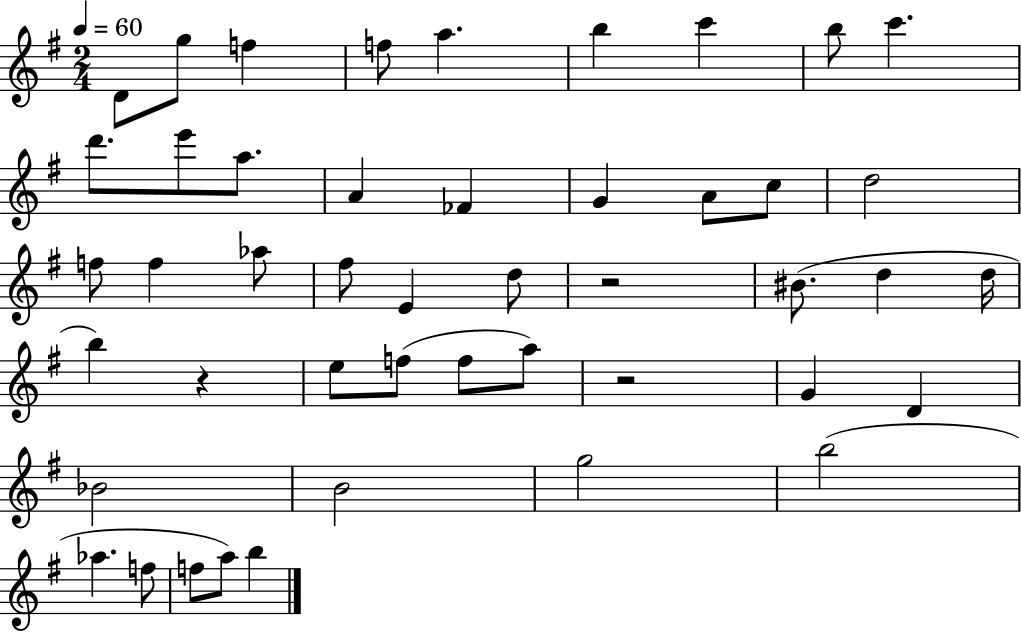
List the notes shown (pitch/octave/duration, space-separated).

D4/e G5/e F5/q F5/e A5/q. B5/q C6/q B5/e C6/q. D6/e. E6/e A5/e. A4/q Fb4/q G4/q A4/e C5/e D5/h F5/e F5/q Ab5/e F#5/e E4/q D5/e R/h B#4/e. D5/q D5/s B5/q R/q E5/e F5/e F5/e A5/e R/h G4/q D4/q Bb4/h B4/h G5/h B5/h Ab5/q. F5/e F5/e A5/e B5/q